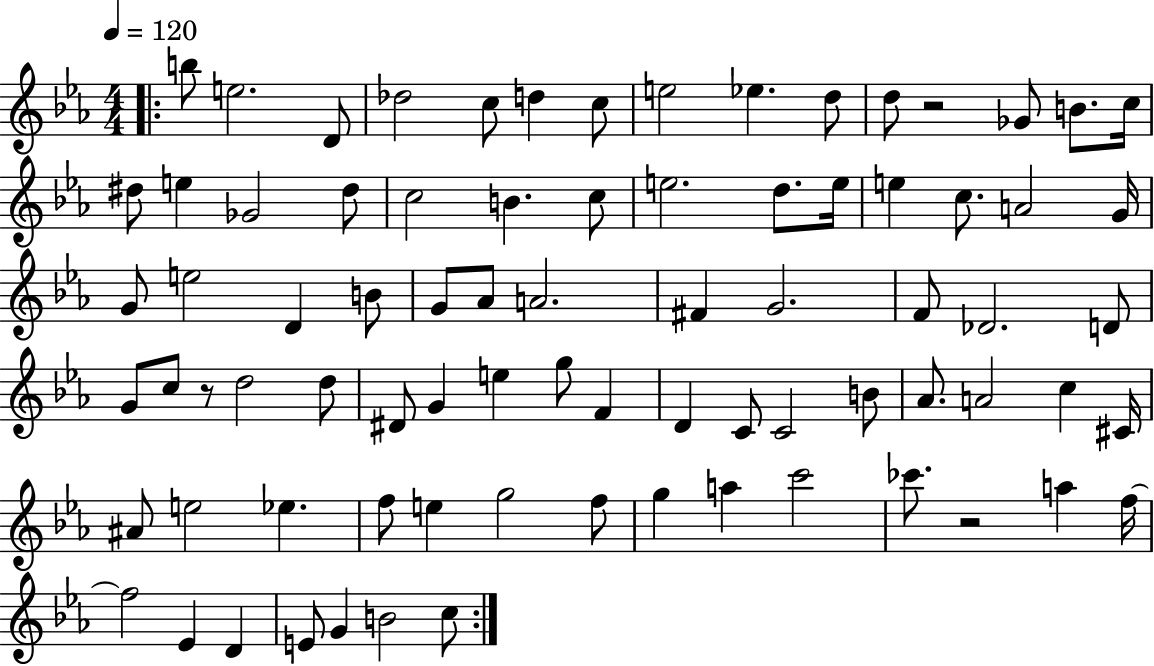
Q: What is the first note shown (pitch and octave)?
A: B5